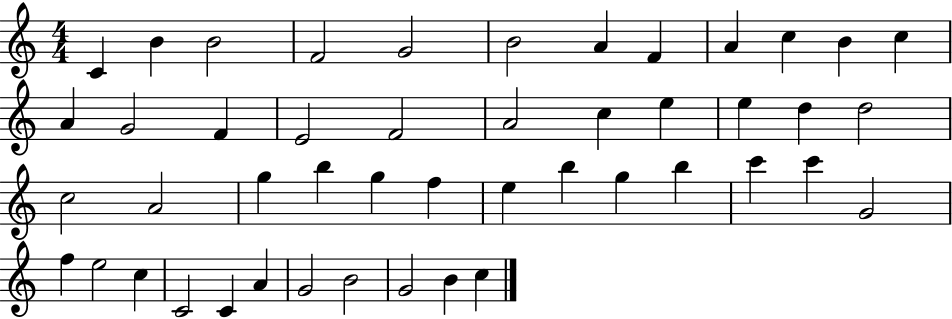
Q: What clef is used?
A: treble